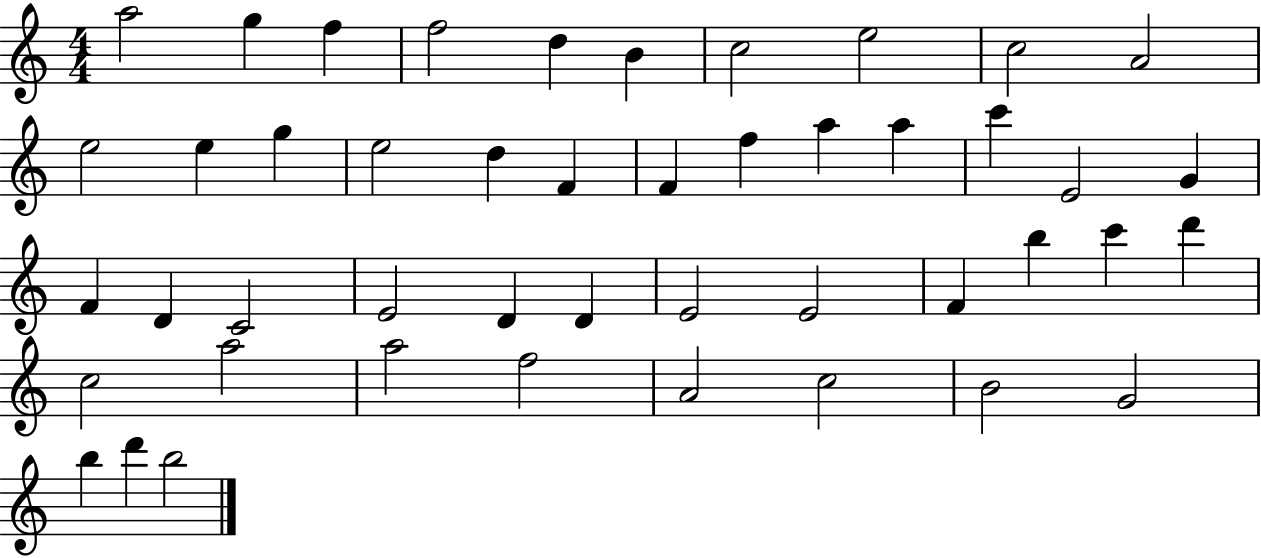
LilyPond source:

{
  \clef treble
  \numericTimeSignature
  \time 4/4
  \key c \major
  a''2 g''4 f''4 | f''2 d''4 b'4 | c''2 e''2 | c''2 a'2 | \break e''2 e''4 g''4 | e''2 d''4 f'4 | f'4 f''4 a''4 a''4 | c'''4 e'2 g'4 | \break f'4 d'4 c'2 | e'2 d'4 d'4 | e'2 e'2 | f'4 b''4 c'''4 d'''4 | \break c''2 a''2 | a''2 f''2 | a'2 c''2 | b'2 g'2 | \break b''4 d'''4 b''2 | \bar "|."
}